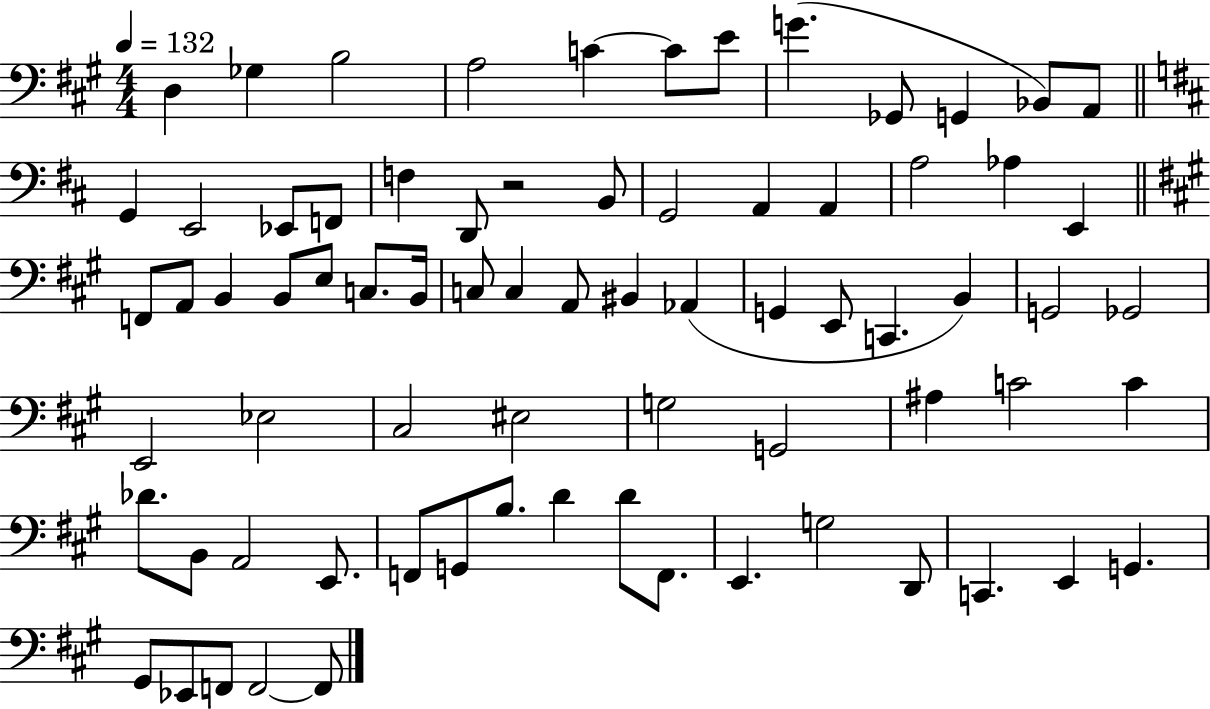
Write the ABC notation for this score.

X:1
T:
M:4/4
L:1/8
Q:1/4=132
K:A clef=bass
D,2 _G,2 B,4 | A,4 =C2- =C E | (=G3 _G,, =G,,2 _B,,) A,, ||
K:Bm clef=bass
G,,2 E,,4 _E,, =F,, | =F,2 D,, z4 B,, | G,,4 A,,2 A,,2 | A,4 _A,2 E,,2 ||
K:A clef=bass
=F,, A,, B,,2 B,, E, =C,3/2 B,,/2 | =C, =C,2 A,, ^B,,2 (_A,,2 | =G,,2 E,, =C,,3 B,,2) | =G,,4 _G,,4 |
E,,4 _E,4 | C,4 ^E,4 | =G,4 =G,,4 | ^A,2 =C4 =C2 |
_D3/2 B,, A,,4 E,,3/2 | =F,, =G,, B,3/2 D2 D =F,,3/2 | E,,3 =G,4 D,, | =C,,3 E,,2 =G,,3 |
G,, _E,, =F,, =F,,4- =F,, |]